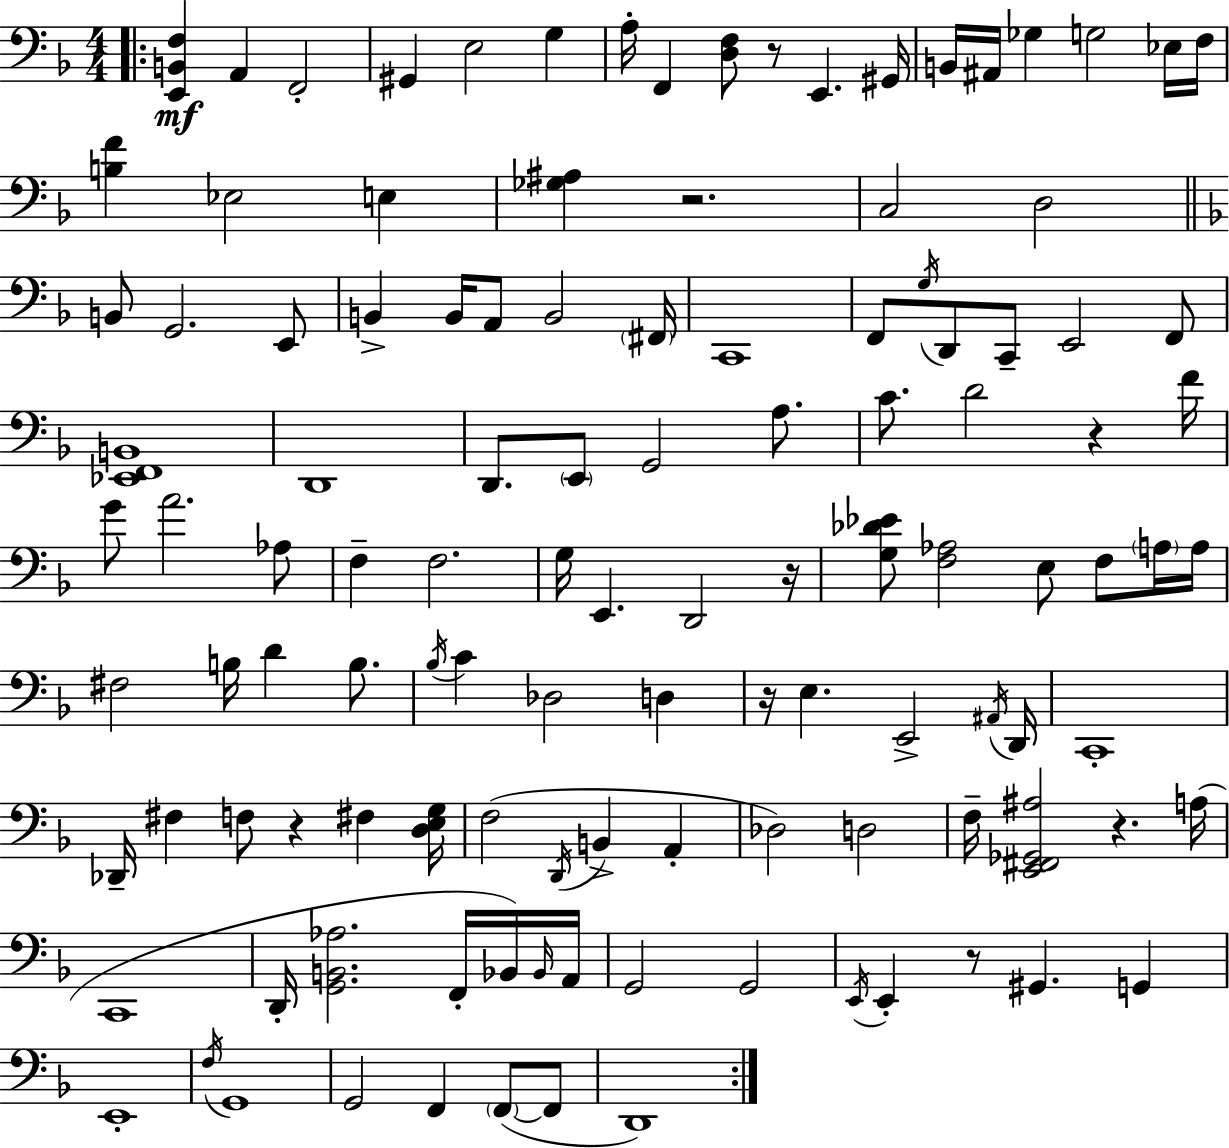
[E2,B2,F3]/q A2/q F2/h G#2/q E3/h G3/q A3/s F2/q [D3,F3]/e R/e E2/q. G#2/s B2/s A#2/s Gb3/q G3/h Eb3/s F3/s [B3,F4]/q Eb3/h E3/q [Gb3,A#3]/q R/h. C3/h D3/h B2/e G2/h. E2/e B2/q B2/s A2/e B2/h F#2/s C2/w F2/e {G3/s} D2/e C2/e E2/h F2/e [Eb2,F2,B2]/w D2/w D2/e. E2/e G2/h A3/e. C4/e. D4/h R/q F4/s G4/e A4/h. Ab3/e F3/q F3/h. G3/s E2/q. D2/h R/s [G3,Db4,Eb4]/e [F3,Ab3]/h E3/e F3/e A3/s A3/s F#3/h B3/s D4/q B3/e. {Bb3/s} C4/q Db3/h D3/q R/s E3/q. E2/h {A#2/s} D2/s C2/w Db2/s F#3/q F3/e R/q F#3/q [D3,E3,G3]/s F3/h {D2/s} B2/q A2/q Db3/h D3/h F3/s [E2,F#2,Gb2,A#3]/h R/q. A3/s C2/w D2/s [G2,B2,Ab3]/h. F2/s Bb2/s {Bb2/s} A2/s G2/h G2/h {E2/s} E2/q R/e G#2/q. G2/q E2/w {F3/s} G2/w G2/h F2/q F2/e F2/e D2/w